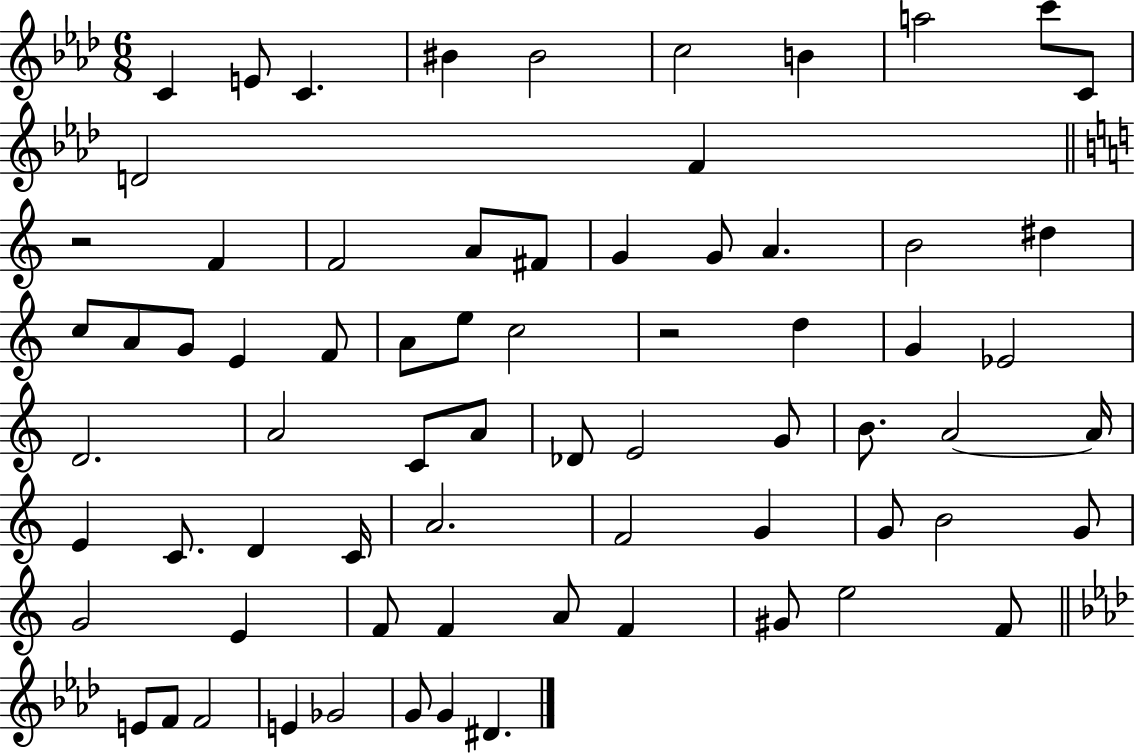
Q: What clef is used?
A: treble